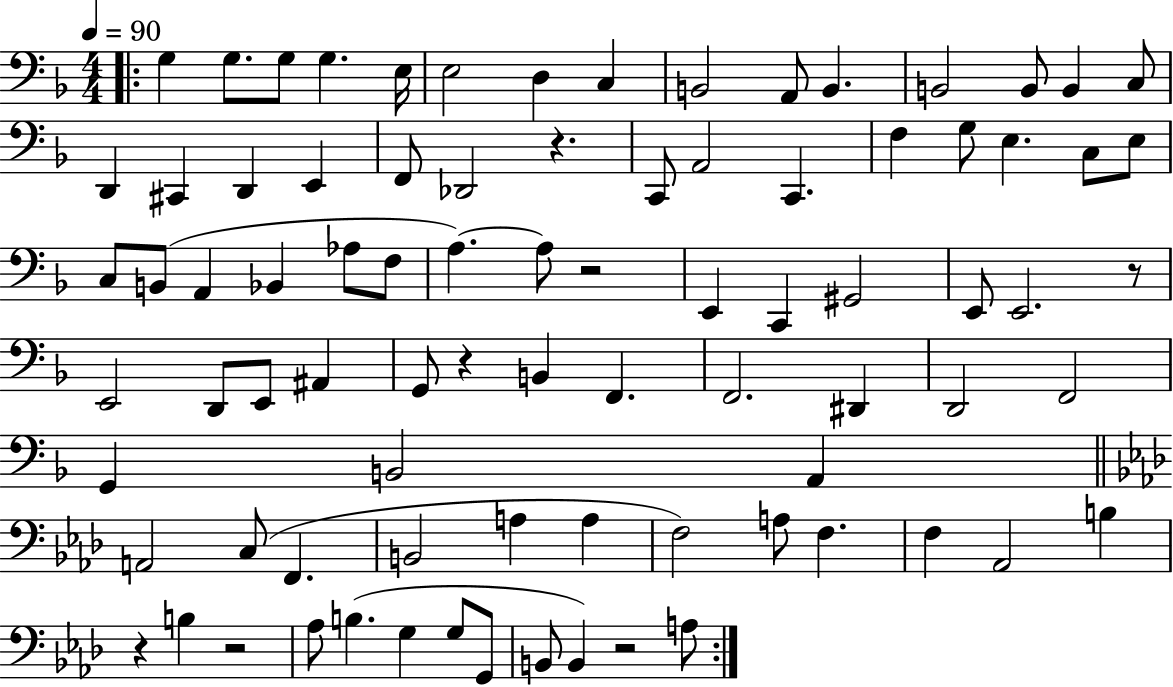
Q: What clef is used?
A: bass